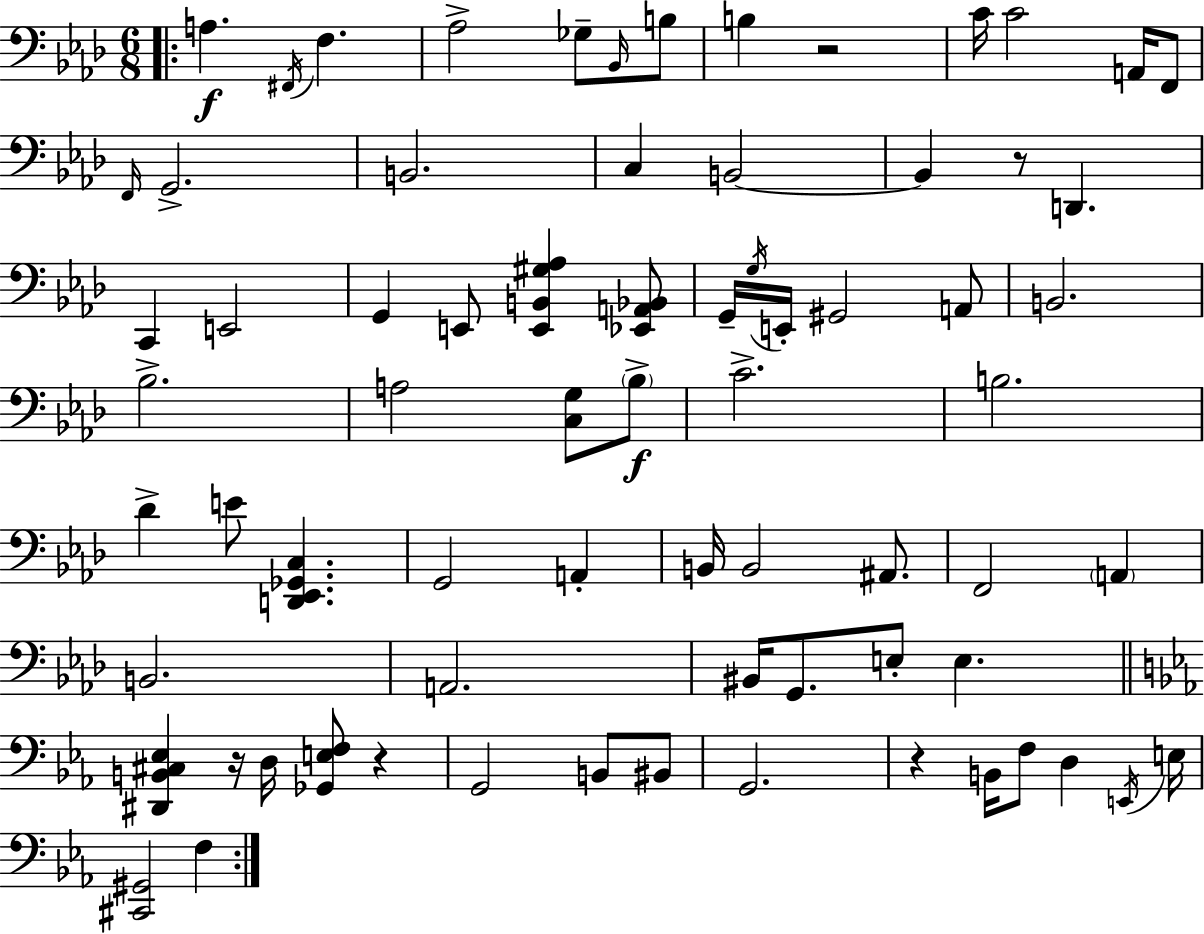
A3/q. {F#2/s} F3/q. Ab3/h Gb3/e {Bb2/s} B3/e B3/q R/h C4/s C4/h A2/s F2/e {F2/s} G2/h. B2/h. C3/q B2/h B2/q R/e D2/q. C2/q E2/h G2/q E2/e [E2,B2,G#3,Ab3]/q [Eb2,A2,Bb2]/e G2/s {G3/s} E2/s G#2/h A2/e B2/h. Bb3/h. A3/h [C3,G3]/e Bb3/e C4/h. B3/h. Db4/q E4/e [D2,Eb2,Gb2,C3]/q. G2/h A2/q B2/s B2/h A#2/e. F2/h A2/q B2/h. A2/h. B#2/s G2/e. E3/e E3/q. [D#2,B2,C#3,Eb3]/q R/s D3/s [Gb2,E3,F3]/e R/q G2/h B2/e B#2/e G2/h. R/q B2/s F3/e D3/q {E2/s} E3/s [C#2,G#2]/h F3/q